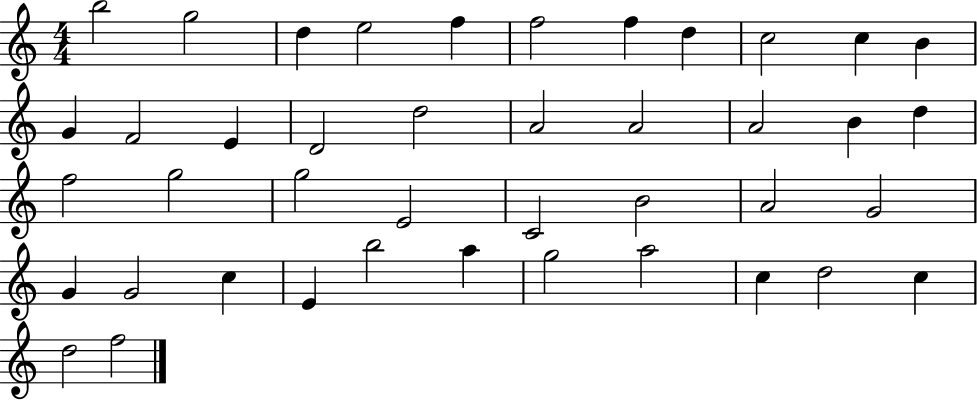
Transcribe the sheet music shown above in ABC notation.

X:1
T:
M:4/4
L:1/8
K:C
b4 g4 | d2 e4 f2 | f4 f2 d2 | c4 c2 B2 |
G2 F4 E2 | D4 d4 | A4 A4 | A4 B2 d2 |
f4 g4 | g4 E4 | C4 B4 | A4 G4 |
G2 G4 c2 | E2 b4 a2 | g4 a4 | c2 d4 c2 |
d4 f4 |]